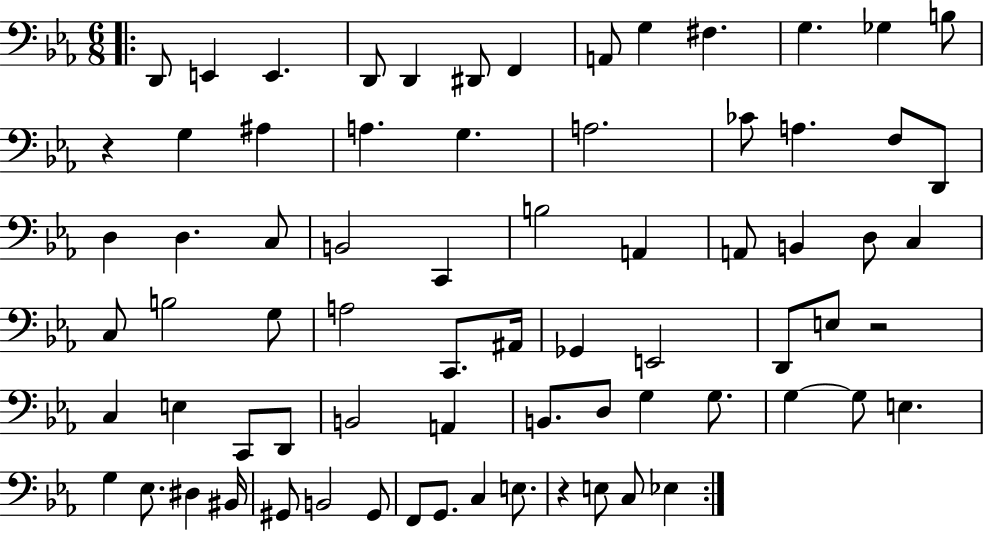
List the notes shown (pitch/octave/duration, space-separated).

D2/e E2/q E2/q. D2/e D2/q D#2/e F2/q A2/e G3/q F#3/q. G3/q. Gb3/q B3/e R/q G3/q A#3/q A3/q. G3/q. A3/h. Cb4/e A3/q. F3/e D2/e D3/q D3/q. C3/e B2/h C2/q B3/h A2/q A2/e B2/q D3/e C3/q C3/e B3/h G3/e A3/h C2/e. A#2/s Gb2/q E2/h D2/e E3/e R/h C3/q E3/q C2/e D2/e B2/h A2/q B2/e. D3/e G3/q G3/e. G3/q G3/e E3/q. G3/q Eb3/e. D#3/q B#2/s G#2/e B2/h G#2/e F2/e G2/e. C3/q E3/e. R/q E3/e C3/e Eb3/q